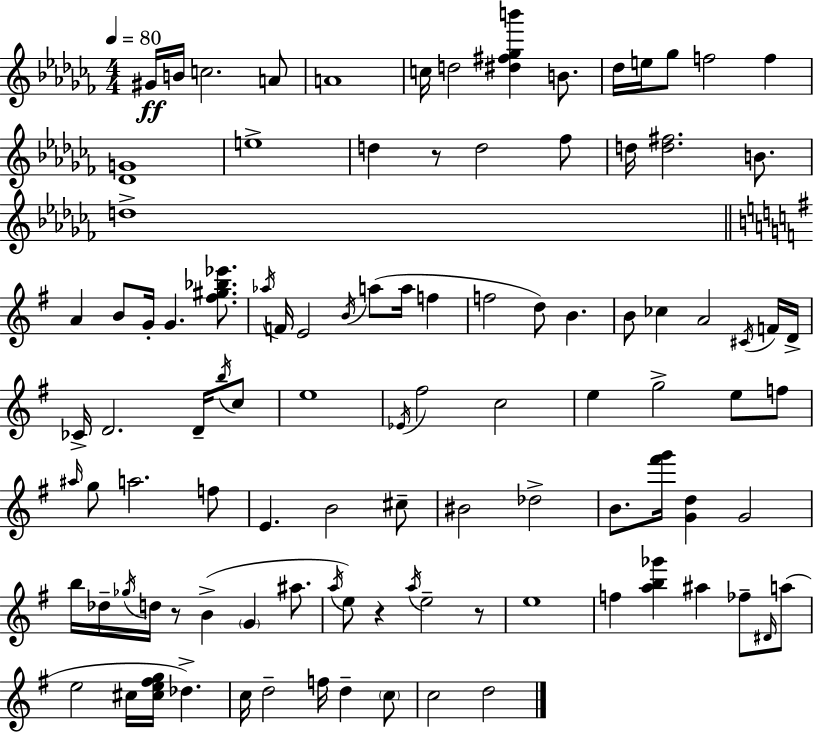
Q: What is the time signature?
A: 4/4